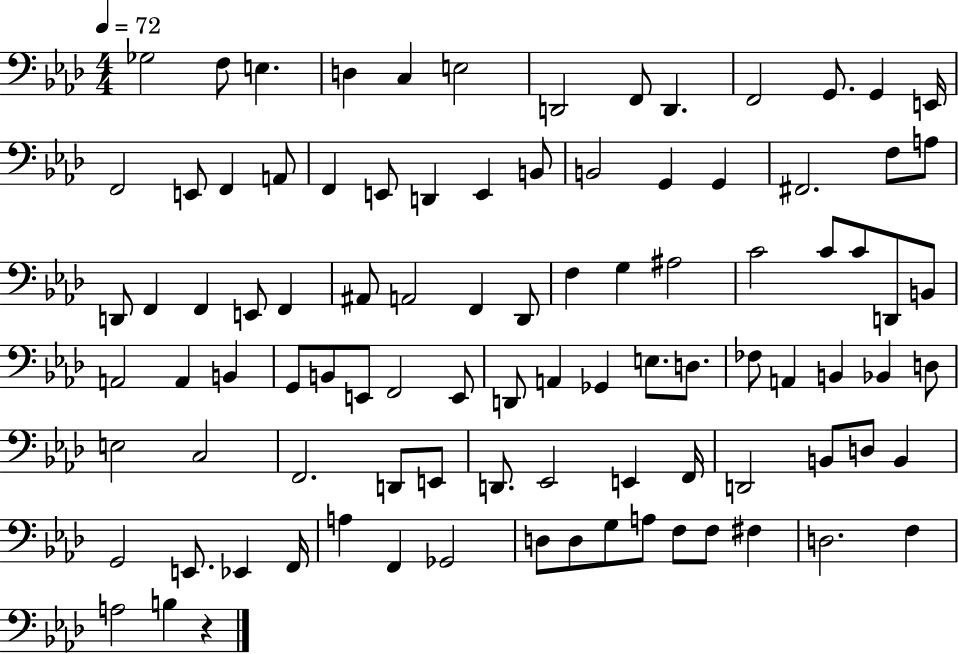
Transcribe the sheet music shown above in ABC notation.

X:1
T:
M:4/4
L:1/8
Q:1/4=72
K:Ab clef=bass
_G,4 F, =E,3 | =D,2 C,2 =E,4 | =D,,4 F,, =D,,3 | F,,4 G,,3/2 G,,2 =E,,/2 |
F,,4 =E,, F,,2 =A,, | F,,2 =E,, =D,,2 =E,,2 =B,, | =B,,4 G,,2 G,,2 | ^F,,6 =F, =A, |
=D,, F,,2 F,,2 =E,, F,,2 | ^A,, =A,,4 F,,2 D,, | F,2 G,2 ^A,4 | C4 C C =D,, =B,, |
=A,,4 =A,,2 =B,,2 | G,, =B,, =E,, F,,4 =E,, | =D,, =A,,2 _G,,2 =E,3/2 =D,3/2 | _F, =A,,2 =B,,2 _B,,2 =D, |
=E,4 C,4 | F,,6 =D,, =E,, | =D,,3/2 E,,4 =E,,2 F,,/2 | =D,,4 =B,, =D, =B,,2 |
G,,4 =E,,3/2 _E,,2 F,,/2 | =A,2 F,,2 _G,,4 | =D, =D, G, =A, F, F, ^F,2 | =D,6 F,2 |
=A,4 =B,2 z2 |]